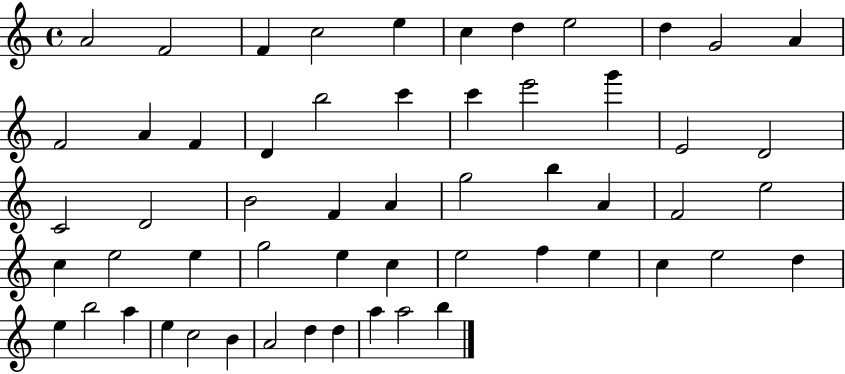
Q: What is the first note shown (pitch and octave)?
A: A4